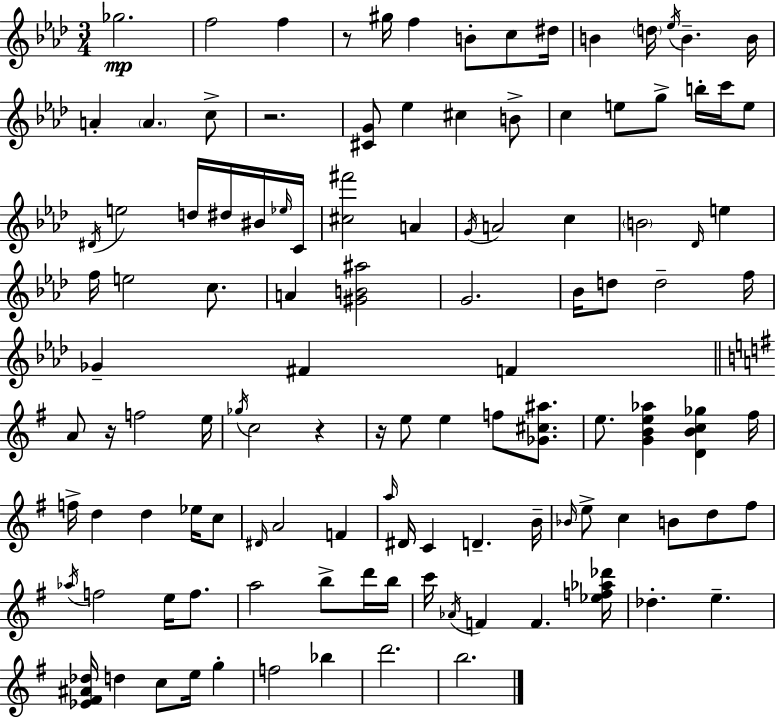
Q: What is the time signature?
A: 3/4